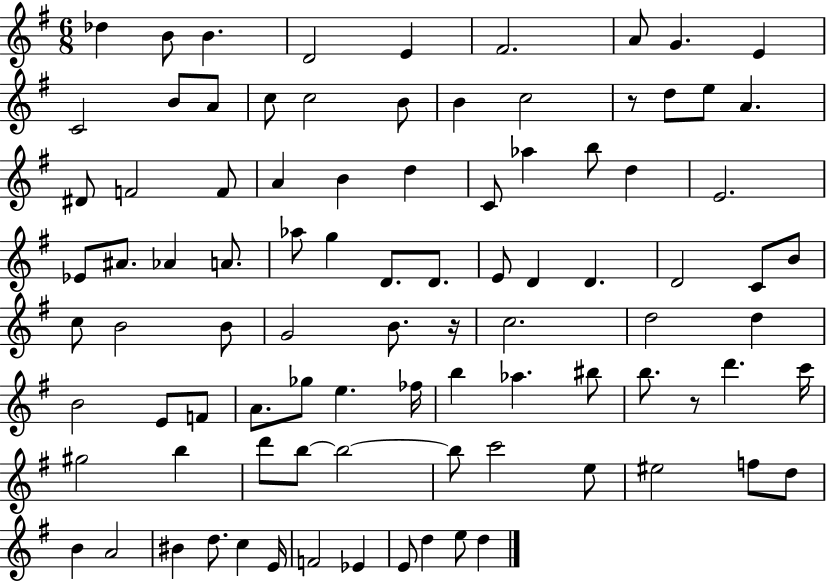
{
  \clef treble
  \numericTimeSignature
  \time 6/8
  \key g \major
  des''4 b'8 b'4. | d'2 e'4 | fis'2. | a'8 g'4. e'4 | \break c'2 b'8 a'8 | c''8 c''2 b'8 | b'4 c''2 | r8 d''8 e''8 a'4. | \break dis'8 f'2 f'8 | a'4 b'4 d''4 | c'8 aes''4 b''8 d''4 | e'2. | \break ees'8 ais'8. aes'4 a'8. | aes''8 g''4 d'8. d'8. | e'8 d'4 d'4. | d'2 c'8 b'8 | \break c''8 b'2 b'8 | g'2 b'8. r16 | c''2. | d''2 d''4 | \break b'2 e'8 f'8 | a'8. ges''8 e''4. fes''16 | b''4 aes''4. bis''8 | b''8. r8 d'''4. c'''16 | \break gis''2 b''4 | d'''8 b''8~ b''2~ | b''8 c'''2 e''8 | eis''2 f''8 d''8 | \break b'4 a'2 | bis'4 d''8. c''4 e'16 | f'2 ees'4 | e'8 d''4 e''8 d''4 | \break \bar "|."
}